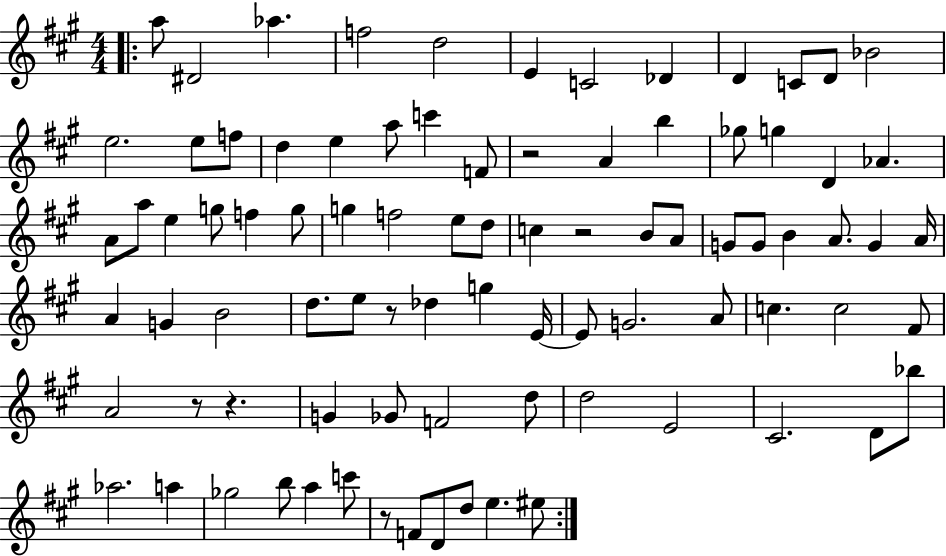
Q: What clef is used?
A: treble